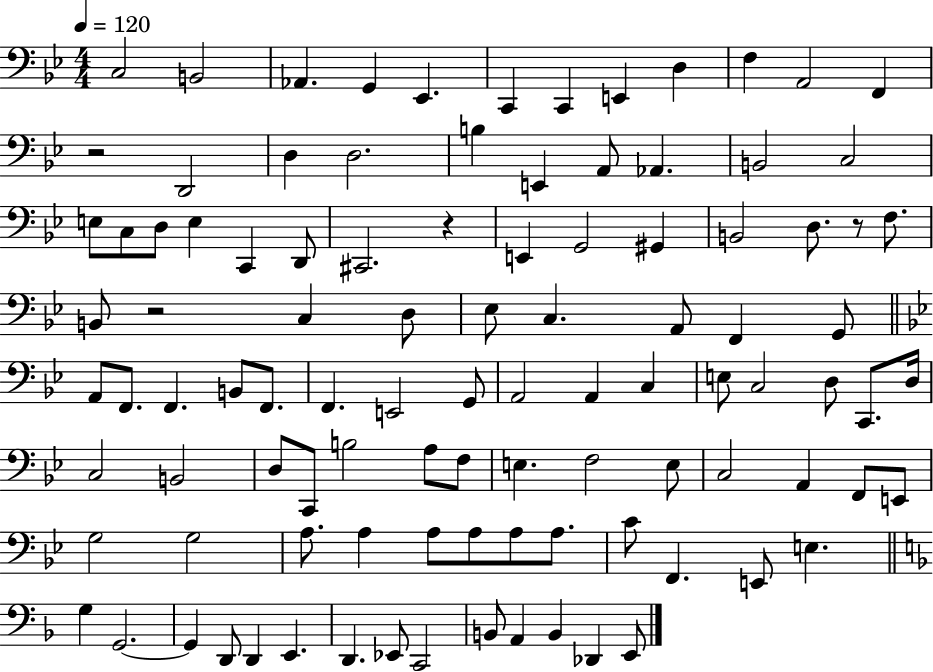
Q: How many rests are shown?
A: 4